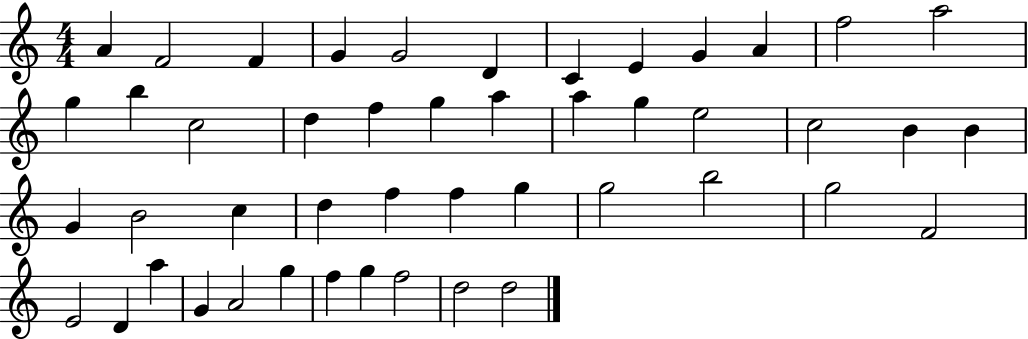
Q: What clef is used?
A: treble